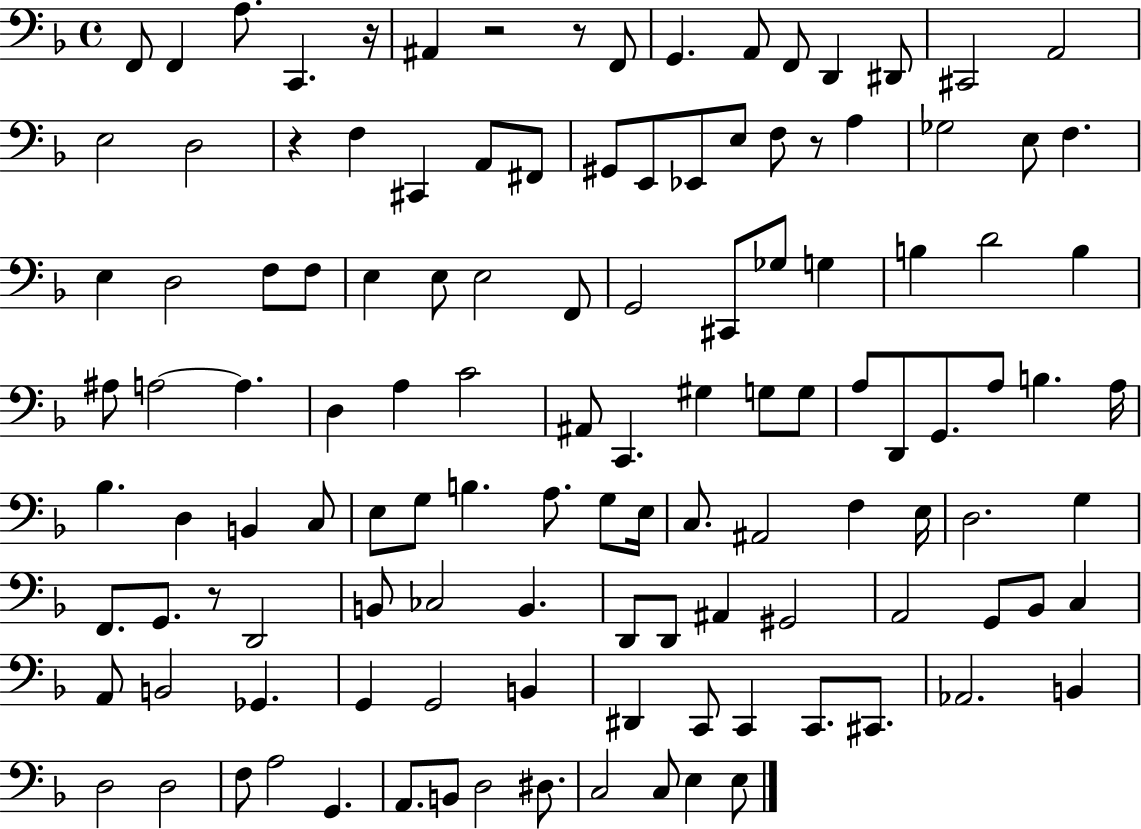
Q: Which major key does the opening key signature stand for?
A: F major